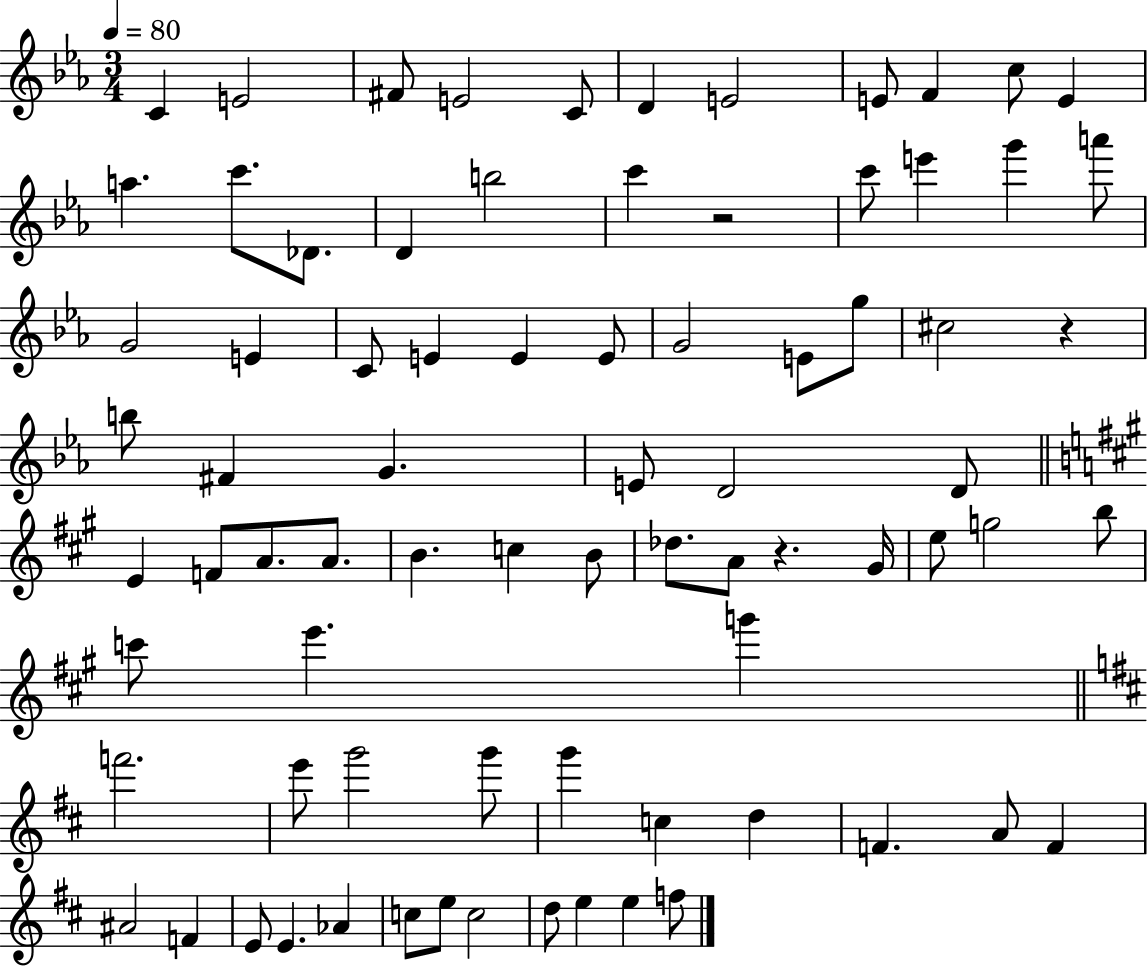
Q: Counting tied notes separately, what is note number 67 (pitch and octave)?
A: E4